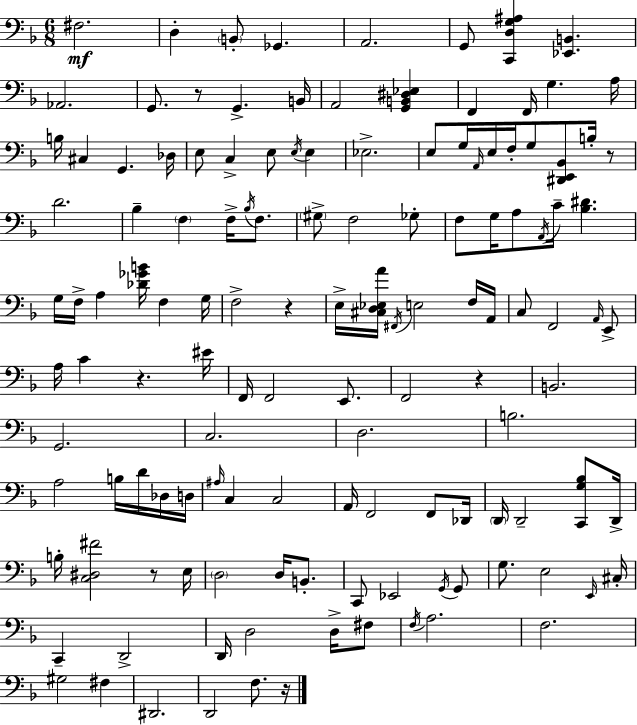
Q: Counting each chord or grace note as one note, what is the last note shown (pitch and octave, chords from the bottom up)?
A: F3